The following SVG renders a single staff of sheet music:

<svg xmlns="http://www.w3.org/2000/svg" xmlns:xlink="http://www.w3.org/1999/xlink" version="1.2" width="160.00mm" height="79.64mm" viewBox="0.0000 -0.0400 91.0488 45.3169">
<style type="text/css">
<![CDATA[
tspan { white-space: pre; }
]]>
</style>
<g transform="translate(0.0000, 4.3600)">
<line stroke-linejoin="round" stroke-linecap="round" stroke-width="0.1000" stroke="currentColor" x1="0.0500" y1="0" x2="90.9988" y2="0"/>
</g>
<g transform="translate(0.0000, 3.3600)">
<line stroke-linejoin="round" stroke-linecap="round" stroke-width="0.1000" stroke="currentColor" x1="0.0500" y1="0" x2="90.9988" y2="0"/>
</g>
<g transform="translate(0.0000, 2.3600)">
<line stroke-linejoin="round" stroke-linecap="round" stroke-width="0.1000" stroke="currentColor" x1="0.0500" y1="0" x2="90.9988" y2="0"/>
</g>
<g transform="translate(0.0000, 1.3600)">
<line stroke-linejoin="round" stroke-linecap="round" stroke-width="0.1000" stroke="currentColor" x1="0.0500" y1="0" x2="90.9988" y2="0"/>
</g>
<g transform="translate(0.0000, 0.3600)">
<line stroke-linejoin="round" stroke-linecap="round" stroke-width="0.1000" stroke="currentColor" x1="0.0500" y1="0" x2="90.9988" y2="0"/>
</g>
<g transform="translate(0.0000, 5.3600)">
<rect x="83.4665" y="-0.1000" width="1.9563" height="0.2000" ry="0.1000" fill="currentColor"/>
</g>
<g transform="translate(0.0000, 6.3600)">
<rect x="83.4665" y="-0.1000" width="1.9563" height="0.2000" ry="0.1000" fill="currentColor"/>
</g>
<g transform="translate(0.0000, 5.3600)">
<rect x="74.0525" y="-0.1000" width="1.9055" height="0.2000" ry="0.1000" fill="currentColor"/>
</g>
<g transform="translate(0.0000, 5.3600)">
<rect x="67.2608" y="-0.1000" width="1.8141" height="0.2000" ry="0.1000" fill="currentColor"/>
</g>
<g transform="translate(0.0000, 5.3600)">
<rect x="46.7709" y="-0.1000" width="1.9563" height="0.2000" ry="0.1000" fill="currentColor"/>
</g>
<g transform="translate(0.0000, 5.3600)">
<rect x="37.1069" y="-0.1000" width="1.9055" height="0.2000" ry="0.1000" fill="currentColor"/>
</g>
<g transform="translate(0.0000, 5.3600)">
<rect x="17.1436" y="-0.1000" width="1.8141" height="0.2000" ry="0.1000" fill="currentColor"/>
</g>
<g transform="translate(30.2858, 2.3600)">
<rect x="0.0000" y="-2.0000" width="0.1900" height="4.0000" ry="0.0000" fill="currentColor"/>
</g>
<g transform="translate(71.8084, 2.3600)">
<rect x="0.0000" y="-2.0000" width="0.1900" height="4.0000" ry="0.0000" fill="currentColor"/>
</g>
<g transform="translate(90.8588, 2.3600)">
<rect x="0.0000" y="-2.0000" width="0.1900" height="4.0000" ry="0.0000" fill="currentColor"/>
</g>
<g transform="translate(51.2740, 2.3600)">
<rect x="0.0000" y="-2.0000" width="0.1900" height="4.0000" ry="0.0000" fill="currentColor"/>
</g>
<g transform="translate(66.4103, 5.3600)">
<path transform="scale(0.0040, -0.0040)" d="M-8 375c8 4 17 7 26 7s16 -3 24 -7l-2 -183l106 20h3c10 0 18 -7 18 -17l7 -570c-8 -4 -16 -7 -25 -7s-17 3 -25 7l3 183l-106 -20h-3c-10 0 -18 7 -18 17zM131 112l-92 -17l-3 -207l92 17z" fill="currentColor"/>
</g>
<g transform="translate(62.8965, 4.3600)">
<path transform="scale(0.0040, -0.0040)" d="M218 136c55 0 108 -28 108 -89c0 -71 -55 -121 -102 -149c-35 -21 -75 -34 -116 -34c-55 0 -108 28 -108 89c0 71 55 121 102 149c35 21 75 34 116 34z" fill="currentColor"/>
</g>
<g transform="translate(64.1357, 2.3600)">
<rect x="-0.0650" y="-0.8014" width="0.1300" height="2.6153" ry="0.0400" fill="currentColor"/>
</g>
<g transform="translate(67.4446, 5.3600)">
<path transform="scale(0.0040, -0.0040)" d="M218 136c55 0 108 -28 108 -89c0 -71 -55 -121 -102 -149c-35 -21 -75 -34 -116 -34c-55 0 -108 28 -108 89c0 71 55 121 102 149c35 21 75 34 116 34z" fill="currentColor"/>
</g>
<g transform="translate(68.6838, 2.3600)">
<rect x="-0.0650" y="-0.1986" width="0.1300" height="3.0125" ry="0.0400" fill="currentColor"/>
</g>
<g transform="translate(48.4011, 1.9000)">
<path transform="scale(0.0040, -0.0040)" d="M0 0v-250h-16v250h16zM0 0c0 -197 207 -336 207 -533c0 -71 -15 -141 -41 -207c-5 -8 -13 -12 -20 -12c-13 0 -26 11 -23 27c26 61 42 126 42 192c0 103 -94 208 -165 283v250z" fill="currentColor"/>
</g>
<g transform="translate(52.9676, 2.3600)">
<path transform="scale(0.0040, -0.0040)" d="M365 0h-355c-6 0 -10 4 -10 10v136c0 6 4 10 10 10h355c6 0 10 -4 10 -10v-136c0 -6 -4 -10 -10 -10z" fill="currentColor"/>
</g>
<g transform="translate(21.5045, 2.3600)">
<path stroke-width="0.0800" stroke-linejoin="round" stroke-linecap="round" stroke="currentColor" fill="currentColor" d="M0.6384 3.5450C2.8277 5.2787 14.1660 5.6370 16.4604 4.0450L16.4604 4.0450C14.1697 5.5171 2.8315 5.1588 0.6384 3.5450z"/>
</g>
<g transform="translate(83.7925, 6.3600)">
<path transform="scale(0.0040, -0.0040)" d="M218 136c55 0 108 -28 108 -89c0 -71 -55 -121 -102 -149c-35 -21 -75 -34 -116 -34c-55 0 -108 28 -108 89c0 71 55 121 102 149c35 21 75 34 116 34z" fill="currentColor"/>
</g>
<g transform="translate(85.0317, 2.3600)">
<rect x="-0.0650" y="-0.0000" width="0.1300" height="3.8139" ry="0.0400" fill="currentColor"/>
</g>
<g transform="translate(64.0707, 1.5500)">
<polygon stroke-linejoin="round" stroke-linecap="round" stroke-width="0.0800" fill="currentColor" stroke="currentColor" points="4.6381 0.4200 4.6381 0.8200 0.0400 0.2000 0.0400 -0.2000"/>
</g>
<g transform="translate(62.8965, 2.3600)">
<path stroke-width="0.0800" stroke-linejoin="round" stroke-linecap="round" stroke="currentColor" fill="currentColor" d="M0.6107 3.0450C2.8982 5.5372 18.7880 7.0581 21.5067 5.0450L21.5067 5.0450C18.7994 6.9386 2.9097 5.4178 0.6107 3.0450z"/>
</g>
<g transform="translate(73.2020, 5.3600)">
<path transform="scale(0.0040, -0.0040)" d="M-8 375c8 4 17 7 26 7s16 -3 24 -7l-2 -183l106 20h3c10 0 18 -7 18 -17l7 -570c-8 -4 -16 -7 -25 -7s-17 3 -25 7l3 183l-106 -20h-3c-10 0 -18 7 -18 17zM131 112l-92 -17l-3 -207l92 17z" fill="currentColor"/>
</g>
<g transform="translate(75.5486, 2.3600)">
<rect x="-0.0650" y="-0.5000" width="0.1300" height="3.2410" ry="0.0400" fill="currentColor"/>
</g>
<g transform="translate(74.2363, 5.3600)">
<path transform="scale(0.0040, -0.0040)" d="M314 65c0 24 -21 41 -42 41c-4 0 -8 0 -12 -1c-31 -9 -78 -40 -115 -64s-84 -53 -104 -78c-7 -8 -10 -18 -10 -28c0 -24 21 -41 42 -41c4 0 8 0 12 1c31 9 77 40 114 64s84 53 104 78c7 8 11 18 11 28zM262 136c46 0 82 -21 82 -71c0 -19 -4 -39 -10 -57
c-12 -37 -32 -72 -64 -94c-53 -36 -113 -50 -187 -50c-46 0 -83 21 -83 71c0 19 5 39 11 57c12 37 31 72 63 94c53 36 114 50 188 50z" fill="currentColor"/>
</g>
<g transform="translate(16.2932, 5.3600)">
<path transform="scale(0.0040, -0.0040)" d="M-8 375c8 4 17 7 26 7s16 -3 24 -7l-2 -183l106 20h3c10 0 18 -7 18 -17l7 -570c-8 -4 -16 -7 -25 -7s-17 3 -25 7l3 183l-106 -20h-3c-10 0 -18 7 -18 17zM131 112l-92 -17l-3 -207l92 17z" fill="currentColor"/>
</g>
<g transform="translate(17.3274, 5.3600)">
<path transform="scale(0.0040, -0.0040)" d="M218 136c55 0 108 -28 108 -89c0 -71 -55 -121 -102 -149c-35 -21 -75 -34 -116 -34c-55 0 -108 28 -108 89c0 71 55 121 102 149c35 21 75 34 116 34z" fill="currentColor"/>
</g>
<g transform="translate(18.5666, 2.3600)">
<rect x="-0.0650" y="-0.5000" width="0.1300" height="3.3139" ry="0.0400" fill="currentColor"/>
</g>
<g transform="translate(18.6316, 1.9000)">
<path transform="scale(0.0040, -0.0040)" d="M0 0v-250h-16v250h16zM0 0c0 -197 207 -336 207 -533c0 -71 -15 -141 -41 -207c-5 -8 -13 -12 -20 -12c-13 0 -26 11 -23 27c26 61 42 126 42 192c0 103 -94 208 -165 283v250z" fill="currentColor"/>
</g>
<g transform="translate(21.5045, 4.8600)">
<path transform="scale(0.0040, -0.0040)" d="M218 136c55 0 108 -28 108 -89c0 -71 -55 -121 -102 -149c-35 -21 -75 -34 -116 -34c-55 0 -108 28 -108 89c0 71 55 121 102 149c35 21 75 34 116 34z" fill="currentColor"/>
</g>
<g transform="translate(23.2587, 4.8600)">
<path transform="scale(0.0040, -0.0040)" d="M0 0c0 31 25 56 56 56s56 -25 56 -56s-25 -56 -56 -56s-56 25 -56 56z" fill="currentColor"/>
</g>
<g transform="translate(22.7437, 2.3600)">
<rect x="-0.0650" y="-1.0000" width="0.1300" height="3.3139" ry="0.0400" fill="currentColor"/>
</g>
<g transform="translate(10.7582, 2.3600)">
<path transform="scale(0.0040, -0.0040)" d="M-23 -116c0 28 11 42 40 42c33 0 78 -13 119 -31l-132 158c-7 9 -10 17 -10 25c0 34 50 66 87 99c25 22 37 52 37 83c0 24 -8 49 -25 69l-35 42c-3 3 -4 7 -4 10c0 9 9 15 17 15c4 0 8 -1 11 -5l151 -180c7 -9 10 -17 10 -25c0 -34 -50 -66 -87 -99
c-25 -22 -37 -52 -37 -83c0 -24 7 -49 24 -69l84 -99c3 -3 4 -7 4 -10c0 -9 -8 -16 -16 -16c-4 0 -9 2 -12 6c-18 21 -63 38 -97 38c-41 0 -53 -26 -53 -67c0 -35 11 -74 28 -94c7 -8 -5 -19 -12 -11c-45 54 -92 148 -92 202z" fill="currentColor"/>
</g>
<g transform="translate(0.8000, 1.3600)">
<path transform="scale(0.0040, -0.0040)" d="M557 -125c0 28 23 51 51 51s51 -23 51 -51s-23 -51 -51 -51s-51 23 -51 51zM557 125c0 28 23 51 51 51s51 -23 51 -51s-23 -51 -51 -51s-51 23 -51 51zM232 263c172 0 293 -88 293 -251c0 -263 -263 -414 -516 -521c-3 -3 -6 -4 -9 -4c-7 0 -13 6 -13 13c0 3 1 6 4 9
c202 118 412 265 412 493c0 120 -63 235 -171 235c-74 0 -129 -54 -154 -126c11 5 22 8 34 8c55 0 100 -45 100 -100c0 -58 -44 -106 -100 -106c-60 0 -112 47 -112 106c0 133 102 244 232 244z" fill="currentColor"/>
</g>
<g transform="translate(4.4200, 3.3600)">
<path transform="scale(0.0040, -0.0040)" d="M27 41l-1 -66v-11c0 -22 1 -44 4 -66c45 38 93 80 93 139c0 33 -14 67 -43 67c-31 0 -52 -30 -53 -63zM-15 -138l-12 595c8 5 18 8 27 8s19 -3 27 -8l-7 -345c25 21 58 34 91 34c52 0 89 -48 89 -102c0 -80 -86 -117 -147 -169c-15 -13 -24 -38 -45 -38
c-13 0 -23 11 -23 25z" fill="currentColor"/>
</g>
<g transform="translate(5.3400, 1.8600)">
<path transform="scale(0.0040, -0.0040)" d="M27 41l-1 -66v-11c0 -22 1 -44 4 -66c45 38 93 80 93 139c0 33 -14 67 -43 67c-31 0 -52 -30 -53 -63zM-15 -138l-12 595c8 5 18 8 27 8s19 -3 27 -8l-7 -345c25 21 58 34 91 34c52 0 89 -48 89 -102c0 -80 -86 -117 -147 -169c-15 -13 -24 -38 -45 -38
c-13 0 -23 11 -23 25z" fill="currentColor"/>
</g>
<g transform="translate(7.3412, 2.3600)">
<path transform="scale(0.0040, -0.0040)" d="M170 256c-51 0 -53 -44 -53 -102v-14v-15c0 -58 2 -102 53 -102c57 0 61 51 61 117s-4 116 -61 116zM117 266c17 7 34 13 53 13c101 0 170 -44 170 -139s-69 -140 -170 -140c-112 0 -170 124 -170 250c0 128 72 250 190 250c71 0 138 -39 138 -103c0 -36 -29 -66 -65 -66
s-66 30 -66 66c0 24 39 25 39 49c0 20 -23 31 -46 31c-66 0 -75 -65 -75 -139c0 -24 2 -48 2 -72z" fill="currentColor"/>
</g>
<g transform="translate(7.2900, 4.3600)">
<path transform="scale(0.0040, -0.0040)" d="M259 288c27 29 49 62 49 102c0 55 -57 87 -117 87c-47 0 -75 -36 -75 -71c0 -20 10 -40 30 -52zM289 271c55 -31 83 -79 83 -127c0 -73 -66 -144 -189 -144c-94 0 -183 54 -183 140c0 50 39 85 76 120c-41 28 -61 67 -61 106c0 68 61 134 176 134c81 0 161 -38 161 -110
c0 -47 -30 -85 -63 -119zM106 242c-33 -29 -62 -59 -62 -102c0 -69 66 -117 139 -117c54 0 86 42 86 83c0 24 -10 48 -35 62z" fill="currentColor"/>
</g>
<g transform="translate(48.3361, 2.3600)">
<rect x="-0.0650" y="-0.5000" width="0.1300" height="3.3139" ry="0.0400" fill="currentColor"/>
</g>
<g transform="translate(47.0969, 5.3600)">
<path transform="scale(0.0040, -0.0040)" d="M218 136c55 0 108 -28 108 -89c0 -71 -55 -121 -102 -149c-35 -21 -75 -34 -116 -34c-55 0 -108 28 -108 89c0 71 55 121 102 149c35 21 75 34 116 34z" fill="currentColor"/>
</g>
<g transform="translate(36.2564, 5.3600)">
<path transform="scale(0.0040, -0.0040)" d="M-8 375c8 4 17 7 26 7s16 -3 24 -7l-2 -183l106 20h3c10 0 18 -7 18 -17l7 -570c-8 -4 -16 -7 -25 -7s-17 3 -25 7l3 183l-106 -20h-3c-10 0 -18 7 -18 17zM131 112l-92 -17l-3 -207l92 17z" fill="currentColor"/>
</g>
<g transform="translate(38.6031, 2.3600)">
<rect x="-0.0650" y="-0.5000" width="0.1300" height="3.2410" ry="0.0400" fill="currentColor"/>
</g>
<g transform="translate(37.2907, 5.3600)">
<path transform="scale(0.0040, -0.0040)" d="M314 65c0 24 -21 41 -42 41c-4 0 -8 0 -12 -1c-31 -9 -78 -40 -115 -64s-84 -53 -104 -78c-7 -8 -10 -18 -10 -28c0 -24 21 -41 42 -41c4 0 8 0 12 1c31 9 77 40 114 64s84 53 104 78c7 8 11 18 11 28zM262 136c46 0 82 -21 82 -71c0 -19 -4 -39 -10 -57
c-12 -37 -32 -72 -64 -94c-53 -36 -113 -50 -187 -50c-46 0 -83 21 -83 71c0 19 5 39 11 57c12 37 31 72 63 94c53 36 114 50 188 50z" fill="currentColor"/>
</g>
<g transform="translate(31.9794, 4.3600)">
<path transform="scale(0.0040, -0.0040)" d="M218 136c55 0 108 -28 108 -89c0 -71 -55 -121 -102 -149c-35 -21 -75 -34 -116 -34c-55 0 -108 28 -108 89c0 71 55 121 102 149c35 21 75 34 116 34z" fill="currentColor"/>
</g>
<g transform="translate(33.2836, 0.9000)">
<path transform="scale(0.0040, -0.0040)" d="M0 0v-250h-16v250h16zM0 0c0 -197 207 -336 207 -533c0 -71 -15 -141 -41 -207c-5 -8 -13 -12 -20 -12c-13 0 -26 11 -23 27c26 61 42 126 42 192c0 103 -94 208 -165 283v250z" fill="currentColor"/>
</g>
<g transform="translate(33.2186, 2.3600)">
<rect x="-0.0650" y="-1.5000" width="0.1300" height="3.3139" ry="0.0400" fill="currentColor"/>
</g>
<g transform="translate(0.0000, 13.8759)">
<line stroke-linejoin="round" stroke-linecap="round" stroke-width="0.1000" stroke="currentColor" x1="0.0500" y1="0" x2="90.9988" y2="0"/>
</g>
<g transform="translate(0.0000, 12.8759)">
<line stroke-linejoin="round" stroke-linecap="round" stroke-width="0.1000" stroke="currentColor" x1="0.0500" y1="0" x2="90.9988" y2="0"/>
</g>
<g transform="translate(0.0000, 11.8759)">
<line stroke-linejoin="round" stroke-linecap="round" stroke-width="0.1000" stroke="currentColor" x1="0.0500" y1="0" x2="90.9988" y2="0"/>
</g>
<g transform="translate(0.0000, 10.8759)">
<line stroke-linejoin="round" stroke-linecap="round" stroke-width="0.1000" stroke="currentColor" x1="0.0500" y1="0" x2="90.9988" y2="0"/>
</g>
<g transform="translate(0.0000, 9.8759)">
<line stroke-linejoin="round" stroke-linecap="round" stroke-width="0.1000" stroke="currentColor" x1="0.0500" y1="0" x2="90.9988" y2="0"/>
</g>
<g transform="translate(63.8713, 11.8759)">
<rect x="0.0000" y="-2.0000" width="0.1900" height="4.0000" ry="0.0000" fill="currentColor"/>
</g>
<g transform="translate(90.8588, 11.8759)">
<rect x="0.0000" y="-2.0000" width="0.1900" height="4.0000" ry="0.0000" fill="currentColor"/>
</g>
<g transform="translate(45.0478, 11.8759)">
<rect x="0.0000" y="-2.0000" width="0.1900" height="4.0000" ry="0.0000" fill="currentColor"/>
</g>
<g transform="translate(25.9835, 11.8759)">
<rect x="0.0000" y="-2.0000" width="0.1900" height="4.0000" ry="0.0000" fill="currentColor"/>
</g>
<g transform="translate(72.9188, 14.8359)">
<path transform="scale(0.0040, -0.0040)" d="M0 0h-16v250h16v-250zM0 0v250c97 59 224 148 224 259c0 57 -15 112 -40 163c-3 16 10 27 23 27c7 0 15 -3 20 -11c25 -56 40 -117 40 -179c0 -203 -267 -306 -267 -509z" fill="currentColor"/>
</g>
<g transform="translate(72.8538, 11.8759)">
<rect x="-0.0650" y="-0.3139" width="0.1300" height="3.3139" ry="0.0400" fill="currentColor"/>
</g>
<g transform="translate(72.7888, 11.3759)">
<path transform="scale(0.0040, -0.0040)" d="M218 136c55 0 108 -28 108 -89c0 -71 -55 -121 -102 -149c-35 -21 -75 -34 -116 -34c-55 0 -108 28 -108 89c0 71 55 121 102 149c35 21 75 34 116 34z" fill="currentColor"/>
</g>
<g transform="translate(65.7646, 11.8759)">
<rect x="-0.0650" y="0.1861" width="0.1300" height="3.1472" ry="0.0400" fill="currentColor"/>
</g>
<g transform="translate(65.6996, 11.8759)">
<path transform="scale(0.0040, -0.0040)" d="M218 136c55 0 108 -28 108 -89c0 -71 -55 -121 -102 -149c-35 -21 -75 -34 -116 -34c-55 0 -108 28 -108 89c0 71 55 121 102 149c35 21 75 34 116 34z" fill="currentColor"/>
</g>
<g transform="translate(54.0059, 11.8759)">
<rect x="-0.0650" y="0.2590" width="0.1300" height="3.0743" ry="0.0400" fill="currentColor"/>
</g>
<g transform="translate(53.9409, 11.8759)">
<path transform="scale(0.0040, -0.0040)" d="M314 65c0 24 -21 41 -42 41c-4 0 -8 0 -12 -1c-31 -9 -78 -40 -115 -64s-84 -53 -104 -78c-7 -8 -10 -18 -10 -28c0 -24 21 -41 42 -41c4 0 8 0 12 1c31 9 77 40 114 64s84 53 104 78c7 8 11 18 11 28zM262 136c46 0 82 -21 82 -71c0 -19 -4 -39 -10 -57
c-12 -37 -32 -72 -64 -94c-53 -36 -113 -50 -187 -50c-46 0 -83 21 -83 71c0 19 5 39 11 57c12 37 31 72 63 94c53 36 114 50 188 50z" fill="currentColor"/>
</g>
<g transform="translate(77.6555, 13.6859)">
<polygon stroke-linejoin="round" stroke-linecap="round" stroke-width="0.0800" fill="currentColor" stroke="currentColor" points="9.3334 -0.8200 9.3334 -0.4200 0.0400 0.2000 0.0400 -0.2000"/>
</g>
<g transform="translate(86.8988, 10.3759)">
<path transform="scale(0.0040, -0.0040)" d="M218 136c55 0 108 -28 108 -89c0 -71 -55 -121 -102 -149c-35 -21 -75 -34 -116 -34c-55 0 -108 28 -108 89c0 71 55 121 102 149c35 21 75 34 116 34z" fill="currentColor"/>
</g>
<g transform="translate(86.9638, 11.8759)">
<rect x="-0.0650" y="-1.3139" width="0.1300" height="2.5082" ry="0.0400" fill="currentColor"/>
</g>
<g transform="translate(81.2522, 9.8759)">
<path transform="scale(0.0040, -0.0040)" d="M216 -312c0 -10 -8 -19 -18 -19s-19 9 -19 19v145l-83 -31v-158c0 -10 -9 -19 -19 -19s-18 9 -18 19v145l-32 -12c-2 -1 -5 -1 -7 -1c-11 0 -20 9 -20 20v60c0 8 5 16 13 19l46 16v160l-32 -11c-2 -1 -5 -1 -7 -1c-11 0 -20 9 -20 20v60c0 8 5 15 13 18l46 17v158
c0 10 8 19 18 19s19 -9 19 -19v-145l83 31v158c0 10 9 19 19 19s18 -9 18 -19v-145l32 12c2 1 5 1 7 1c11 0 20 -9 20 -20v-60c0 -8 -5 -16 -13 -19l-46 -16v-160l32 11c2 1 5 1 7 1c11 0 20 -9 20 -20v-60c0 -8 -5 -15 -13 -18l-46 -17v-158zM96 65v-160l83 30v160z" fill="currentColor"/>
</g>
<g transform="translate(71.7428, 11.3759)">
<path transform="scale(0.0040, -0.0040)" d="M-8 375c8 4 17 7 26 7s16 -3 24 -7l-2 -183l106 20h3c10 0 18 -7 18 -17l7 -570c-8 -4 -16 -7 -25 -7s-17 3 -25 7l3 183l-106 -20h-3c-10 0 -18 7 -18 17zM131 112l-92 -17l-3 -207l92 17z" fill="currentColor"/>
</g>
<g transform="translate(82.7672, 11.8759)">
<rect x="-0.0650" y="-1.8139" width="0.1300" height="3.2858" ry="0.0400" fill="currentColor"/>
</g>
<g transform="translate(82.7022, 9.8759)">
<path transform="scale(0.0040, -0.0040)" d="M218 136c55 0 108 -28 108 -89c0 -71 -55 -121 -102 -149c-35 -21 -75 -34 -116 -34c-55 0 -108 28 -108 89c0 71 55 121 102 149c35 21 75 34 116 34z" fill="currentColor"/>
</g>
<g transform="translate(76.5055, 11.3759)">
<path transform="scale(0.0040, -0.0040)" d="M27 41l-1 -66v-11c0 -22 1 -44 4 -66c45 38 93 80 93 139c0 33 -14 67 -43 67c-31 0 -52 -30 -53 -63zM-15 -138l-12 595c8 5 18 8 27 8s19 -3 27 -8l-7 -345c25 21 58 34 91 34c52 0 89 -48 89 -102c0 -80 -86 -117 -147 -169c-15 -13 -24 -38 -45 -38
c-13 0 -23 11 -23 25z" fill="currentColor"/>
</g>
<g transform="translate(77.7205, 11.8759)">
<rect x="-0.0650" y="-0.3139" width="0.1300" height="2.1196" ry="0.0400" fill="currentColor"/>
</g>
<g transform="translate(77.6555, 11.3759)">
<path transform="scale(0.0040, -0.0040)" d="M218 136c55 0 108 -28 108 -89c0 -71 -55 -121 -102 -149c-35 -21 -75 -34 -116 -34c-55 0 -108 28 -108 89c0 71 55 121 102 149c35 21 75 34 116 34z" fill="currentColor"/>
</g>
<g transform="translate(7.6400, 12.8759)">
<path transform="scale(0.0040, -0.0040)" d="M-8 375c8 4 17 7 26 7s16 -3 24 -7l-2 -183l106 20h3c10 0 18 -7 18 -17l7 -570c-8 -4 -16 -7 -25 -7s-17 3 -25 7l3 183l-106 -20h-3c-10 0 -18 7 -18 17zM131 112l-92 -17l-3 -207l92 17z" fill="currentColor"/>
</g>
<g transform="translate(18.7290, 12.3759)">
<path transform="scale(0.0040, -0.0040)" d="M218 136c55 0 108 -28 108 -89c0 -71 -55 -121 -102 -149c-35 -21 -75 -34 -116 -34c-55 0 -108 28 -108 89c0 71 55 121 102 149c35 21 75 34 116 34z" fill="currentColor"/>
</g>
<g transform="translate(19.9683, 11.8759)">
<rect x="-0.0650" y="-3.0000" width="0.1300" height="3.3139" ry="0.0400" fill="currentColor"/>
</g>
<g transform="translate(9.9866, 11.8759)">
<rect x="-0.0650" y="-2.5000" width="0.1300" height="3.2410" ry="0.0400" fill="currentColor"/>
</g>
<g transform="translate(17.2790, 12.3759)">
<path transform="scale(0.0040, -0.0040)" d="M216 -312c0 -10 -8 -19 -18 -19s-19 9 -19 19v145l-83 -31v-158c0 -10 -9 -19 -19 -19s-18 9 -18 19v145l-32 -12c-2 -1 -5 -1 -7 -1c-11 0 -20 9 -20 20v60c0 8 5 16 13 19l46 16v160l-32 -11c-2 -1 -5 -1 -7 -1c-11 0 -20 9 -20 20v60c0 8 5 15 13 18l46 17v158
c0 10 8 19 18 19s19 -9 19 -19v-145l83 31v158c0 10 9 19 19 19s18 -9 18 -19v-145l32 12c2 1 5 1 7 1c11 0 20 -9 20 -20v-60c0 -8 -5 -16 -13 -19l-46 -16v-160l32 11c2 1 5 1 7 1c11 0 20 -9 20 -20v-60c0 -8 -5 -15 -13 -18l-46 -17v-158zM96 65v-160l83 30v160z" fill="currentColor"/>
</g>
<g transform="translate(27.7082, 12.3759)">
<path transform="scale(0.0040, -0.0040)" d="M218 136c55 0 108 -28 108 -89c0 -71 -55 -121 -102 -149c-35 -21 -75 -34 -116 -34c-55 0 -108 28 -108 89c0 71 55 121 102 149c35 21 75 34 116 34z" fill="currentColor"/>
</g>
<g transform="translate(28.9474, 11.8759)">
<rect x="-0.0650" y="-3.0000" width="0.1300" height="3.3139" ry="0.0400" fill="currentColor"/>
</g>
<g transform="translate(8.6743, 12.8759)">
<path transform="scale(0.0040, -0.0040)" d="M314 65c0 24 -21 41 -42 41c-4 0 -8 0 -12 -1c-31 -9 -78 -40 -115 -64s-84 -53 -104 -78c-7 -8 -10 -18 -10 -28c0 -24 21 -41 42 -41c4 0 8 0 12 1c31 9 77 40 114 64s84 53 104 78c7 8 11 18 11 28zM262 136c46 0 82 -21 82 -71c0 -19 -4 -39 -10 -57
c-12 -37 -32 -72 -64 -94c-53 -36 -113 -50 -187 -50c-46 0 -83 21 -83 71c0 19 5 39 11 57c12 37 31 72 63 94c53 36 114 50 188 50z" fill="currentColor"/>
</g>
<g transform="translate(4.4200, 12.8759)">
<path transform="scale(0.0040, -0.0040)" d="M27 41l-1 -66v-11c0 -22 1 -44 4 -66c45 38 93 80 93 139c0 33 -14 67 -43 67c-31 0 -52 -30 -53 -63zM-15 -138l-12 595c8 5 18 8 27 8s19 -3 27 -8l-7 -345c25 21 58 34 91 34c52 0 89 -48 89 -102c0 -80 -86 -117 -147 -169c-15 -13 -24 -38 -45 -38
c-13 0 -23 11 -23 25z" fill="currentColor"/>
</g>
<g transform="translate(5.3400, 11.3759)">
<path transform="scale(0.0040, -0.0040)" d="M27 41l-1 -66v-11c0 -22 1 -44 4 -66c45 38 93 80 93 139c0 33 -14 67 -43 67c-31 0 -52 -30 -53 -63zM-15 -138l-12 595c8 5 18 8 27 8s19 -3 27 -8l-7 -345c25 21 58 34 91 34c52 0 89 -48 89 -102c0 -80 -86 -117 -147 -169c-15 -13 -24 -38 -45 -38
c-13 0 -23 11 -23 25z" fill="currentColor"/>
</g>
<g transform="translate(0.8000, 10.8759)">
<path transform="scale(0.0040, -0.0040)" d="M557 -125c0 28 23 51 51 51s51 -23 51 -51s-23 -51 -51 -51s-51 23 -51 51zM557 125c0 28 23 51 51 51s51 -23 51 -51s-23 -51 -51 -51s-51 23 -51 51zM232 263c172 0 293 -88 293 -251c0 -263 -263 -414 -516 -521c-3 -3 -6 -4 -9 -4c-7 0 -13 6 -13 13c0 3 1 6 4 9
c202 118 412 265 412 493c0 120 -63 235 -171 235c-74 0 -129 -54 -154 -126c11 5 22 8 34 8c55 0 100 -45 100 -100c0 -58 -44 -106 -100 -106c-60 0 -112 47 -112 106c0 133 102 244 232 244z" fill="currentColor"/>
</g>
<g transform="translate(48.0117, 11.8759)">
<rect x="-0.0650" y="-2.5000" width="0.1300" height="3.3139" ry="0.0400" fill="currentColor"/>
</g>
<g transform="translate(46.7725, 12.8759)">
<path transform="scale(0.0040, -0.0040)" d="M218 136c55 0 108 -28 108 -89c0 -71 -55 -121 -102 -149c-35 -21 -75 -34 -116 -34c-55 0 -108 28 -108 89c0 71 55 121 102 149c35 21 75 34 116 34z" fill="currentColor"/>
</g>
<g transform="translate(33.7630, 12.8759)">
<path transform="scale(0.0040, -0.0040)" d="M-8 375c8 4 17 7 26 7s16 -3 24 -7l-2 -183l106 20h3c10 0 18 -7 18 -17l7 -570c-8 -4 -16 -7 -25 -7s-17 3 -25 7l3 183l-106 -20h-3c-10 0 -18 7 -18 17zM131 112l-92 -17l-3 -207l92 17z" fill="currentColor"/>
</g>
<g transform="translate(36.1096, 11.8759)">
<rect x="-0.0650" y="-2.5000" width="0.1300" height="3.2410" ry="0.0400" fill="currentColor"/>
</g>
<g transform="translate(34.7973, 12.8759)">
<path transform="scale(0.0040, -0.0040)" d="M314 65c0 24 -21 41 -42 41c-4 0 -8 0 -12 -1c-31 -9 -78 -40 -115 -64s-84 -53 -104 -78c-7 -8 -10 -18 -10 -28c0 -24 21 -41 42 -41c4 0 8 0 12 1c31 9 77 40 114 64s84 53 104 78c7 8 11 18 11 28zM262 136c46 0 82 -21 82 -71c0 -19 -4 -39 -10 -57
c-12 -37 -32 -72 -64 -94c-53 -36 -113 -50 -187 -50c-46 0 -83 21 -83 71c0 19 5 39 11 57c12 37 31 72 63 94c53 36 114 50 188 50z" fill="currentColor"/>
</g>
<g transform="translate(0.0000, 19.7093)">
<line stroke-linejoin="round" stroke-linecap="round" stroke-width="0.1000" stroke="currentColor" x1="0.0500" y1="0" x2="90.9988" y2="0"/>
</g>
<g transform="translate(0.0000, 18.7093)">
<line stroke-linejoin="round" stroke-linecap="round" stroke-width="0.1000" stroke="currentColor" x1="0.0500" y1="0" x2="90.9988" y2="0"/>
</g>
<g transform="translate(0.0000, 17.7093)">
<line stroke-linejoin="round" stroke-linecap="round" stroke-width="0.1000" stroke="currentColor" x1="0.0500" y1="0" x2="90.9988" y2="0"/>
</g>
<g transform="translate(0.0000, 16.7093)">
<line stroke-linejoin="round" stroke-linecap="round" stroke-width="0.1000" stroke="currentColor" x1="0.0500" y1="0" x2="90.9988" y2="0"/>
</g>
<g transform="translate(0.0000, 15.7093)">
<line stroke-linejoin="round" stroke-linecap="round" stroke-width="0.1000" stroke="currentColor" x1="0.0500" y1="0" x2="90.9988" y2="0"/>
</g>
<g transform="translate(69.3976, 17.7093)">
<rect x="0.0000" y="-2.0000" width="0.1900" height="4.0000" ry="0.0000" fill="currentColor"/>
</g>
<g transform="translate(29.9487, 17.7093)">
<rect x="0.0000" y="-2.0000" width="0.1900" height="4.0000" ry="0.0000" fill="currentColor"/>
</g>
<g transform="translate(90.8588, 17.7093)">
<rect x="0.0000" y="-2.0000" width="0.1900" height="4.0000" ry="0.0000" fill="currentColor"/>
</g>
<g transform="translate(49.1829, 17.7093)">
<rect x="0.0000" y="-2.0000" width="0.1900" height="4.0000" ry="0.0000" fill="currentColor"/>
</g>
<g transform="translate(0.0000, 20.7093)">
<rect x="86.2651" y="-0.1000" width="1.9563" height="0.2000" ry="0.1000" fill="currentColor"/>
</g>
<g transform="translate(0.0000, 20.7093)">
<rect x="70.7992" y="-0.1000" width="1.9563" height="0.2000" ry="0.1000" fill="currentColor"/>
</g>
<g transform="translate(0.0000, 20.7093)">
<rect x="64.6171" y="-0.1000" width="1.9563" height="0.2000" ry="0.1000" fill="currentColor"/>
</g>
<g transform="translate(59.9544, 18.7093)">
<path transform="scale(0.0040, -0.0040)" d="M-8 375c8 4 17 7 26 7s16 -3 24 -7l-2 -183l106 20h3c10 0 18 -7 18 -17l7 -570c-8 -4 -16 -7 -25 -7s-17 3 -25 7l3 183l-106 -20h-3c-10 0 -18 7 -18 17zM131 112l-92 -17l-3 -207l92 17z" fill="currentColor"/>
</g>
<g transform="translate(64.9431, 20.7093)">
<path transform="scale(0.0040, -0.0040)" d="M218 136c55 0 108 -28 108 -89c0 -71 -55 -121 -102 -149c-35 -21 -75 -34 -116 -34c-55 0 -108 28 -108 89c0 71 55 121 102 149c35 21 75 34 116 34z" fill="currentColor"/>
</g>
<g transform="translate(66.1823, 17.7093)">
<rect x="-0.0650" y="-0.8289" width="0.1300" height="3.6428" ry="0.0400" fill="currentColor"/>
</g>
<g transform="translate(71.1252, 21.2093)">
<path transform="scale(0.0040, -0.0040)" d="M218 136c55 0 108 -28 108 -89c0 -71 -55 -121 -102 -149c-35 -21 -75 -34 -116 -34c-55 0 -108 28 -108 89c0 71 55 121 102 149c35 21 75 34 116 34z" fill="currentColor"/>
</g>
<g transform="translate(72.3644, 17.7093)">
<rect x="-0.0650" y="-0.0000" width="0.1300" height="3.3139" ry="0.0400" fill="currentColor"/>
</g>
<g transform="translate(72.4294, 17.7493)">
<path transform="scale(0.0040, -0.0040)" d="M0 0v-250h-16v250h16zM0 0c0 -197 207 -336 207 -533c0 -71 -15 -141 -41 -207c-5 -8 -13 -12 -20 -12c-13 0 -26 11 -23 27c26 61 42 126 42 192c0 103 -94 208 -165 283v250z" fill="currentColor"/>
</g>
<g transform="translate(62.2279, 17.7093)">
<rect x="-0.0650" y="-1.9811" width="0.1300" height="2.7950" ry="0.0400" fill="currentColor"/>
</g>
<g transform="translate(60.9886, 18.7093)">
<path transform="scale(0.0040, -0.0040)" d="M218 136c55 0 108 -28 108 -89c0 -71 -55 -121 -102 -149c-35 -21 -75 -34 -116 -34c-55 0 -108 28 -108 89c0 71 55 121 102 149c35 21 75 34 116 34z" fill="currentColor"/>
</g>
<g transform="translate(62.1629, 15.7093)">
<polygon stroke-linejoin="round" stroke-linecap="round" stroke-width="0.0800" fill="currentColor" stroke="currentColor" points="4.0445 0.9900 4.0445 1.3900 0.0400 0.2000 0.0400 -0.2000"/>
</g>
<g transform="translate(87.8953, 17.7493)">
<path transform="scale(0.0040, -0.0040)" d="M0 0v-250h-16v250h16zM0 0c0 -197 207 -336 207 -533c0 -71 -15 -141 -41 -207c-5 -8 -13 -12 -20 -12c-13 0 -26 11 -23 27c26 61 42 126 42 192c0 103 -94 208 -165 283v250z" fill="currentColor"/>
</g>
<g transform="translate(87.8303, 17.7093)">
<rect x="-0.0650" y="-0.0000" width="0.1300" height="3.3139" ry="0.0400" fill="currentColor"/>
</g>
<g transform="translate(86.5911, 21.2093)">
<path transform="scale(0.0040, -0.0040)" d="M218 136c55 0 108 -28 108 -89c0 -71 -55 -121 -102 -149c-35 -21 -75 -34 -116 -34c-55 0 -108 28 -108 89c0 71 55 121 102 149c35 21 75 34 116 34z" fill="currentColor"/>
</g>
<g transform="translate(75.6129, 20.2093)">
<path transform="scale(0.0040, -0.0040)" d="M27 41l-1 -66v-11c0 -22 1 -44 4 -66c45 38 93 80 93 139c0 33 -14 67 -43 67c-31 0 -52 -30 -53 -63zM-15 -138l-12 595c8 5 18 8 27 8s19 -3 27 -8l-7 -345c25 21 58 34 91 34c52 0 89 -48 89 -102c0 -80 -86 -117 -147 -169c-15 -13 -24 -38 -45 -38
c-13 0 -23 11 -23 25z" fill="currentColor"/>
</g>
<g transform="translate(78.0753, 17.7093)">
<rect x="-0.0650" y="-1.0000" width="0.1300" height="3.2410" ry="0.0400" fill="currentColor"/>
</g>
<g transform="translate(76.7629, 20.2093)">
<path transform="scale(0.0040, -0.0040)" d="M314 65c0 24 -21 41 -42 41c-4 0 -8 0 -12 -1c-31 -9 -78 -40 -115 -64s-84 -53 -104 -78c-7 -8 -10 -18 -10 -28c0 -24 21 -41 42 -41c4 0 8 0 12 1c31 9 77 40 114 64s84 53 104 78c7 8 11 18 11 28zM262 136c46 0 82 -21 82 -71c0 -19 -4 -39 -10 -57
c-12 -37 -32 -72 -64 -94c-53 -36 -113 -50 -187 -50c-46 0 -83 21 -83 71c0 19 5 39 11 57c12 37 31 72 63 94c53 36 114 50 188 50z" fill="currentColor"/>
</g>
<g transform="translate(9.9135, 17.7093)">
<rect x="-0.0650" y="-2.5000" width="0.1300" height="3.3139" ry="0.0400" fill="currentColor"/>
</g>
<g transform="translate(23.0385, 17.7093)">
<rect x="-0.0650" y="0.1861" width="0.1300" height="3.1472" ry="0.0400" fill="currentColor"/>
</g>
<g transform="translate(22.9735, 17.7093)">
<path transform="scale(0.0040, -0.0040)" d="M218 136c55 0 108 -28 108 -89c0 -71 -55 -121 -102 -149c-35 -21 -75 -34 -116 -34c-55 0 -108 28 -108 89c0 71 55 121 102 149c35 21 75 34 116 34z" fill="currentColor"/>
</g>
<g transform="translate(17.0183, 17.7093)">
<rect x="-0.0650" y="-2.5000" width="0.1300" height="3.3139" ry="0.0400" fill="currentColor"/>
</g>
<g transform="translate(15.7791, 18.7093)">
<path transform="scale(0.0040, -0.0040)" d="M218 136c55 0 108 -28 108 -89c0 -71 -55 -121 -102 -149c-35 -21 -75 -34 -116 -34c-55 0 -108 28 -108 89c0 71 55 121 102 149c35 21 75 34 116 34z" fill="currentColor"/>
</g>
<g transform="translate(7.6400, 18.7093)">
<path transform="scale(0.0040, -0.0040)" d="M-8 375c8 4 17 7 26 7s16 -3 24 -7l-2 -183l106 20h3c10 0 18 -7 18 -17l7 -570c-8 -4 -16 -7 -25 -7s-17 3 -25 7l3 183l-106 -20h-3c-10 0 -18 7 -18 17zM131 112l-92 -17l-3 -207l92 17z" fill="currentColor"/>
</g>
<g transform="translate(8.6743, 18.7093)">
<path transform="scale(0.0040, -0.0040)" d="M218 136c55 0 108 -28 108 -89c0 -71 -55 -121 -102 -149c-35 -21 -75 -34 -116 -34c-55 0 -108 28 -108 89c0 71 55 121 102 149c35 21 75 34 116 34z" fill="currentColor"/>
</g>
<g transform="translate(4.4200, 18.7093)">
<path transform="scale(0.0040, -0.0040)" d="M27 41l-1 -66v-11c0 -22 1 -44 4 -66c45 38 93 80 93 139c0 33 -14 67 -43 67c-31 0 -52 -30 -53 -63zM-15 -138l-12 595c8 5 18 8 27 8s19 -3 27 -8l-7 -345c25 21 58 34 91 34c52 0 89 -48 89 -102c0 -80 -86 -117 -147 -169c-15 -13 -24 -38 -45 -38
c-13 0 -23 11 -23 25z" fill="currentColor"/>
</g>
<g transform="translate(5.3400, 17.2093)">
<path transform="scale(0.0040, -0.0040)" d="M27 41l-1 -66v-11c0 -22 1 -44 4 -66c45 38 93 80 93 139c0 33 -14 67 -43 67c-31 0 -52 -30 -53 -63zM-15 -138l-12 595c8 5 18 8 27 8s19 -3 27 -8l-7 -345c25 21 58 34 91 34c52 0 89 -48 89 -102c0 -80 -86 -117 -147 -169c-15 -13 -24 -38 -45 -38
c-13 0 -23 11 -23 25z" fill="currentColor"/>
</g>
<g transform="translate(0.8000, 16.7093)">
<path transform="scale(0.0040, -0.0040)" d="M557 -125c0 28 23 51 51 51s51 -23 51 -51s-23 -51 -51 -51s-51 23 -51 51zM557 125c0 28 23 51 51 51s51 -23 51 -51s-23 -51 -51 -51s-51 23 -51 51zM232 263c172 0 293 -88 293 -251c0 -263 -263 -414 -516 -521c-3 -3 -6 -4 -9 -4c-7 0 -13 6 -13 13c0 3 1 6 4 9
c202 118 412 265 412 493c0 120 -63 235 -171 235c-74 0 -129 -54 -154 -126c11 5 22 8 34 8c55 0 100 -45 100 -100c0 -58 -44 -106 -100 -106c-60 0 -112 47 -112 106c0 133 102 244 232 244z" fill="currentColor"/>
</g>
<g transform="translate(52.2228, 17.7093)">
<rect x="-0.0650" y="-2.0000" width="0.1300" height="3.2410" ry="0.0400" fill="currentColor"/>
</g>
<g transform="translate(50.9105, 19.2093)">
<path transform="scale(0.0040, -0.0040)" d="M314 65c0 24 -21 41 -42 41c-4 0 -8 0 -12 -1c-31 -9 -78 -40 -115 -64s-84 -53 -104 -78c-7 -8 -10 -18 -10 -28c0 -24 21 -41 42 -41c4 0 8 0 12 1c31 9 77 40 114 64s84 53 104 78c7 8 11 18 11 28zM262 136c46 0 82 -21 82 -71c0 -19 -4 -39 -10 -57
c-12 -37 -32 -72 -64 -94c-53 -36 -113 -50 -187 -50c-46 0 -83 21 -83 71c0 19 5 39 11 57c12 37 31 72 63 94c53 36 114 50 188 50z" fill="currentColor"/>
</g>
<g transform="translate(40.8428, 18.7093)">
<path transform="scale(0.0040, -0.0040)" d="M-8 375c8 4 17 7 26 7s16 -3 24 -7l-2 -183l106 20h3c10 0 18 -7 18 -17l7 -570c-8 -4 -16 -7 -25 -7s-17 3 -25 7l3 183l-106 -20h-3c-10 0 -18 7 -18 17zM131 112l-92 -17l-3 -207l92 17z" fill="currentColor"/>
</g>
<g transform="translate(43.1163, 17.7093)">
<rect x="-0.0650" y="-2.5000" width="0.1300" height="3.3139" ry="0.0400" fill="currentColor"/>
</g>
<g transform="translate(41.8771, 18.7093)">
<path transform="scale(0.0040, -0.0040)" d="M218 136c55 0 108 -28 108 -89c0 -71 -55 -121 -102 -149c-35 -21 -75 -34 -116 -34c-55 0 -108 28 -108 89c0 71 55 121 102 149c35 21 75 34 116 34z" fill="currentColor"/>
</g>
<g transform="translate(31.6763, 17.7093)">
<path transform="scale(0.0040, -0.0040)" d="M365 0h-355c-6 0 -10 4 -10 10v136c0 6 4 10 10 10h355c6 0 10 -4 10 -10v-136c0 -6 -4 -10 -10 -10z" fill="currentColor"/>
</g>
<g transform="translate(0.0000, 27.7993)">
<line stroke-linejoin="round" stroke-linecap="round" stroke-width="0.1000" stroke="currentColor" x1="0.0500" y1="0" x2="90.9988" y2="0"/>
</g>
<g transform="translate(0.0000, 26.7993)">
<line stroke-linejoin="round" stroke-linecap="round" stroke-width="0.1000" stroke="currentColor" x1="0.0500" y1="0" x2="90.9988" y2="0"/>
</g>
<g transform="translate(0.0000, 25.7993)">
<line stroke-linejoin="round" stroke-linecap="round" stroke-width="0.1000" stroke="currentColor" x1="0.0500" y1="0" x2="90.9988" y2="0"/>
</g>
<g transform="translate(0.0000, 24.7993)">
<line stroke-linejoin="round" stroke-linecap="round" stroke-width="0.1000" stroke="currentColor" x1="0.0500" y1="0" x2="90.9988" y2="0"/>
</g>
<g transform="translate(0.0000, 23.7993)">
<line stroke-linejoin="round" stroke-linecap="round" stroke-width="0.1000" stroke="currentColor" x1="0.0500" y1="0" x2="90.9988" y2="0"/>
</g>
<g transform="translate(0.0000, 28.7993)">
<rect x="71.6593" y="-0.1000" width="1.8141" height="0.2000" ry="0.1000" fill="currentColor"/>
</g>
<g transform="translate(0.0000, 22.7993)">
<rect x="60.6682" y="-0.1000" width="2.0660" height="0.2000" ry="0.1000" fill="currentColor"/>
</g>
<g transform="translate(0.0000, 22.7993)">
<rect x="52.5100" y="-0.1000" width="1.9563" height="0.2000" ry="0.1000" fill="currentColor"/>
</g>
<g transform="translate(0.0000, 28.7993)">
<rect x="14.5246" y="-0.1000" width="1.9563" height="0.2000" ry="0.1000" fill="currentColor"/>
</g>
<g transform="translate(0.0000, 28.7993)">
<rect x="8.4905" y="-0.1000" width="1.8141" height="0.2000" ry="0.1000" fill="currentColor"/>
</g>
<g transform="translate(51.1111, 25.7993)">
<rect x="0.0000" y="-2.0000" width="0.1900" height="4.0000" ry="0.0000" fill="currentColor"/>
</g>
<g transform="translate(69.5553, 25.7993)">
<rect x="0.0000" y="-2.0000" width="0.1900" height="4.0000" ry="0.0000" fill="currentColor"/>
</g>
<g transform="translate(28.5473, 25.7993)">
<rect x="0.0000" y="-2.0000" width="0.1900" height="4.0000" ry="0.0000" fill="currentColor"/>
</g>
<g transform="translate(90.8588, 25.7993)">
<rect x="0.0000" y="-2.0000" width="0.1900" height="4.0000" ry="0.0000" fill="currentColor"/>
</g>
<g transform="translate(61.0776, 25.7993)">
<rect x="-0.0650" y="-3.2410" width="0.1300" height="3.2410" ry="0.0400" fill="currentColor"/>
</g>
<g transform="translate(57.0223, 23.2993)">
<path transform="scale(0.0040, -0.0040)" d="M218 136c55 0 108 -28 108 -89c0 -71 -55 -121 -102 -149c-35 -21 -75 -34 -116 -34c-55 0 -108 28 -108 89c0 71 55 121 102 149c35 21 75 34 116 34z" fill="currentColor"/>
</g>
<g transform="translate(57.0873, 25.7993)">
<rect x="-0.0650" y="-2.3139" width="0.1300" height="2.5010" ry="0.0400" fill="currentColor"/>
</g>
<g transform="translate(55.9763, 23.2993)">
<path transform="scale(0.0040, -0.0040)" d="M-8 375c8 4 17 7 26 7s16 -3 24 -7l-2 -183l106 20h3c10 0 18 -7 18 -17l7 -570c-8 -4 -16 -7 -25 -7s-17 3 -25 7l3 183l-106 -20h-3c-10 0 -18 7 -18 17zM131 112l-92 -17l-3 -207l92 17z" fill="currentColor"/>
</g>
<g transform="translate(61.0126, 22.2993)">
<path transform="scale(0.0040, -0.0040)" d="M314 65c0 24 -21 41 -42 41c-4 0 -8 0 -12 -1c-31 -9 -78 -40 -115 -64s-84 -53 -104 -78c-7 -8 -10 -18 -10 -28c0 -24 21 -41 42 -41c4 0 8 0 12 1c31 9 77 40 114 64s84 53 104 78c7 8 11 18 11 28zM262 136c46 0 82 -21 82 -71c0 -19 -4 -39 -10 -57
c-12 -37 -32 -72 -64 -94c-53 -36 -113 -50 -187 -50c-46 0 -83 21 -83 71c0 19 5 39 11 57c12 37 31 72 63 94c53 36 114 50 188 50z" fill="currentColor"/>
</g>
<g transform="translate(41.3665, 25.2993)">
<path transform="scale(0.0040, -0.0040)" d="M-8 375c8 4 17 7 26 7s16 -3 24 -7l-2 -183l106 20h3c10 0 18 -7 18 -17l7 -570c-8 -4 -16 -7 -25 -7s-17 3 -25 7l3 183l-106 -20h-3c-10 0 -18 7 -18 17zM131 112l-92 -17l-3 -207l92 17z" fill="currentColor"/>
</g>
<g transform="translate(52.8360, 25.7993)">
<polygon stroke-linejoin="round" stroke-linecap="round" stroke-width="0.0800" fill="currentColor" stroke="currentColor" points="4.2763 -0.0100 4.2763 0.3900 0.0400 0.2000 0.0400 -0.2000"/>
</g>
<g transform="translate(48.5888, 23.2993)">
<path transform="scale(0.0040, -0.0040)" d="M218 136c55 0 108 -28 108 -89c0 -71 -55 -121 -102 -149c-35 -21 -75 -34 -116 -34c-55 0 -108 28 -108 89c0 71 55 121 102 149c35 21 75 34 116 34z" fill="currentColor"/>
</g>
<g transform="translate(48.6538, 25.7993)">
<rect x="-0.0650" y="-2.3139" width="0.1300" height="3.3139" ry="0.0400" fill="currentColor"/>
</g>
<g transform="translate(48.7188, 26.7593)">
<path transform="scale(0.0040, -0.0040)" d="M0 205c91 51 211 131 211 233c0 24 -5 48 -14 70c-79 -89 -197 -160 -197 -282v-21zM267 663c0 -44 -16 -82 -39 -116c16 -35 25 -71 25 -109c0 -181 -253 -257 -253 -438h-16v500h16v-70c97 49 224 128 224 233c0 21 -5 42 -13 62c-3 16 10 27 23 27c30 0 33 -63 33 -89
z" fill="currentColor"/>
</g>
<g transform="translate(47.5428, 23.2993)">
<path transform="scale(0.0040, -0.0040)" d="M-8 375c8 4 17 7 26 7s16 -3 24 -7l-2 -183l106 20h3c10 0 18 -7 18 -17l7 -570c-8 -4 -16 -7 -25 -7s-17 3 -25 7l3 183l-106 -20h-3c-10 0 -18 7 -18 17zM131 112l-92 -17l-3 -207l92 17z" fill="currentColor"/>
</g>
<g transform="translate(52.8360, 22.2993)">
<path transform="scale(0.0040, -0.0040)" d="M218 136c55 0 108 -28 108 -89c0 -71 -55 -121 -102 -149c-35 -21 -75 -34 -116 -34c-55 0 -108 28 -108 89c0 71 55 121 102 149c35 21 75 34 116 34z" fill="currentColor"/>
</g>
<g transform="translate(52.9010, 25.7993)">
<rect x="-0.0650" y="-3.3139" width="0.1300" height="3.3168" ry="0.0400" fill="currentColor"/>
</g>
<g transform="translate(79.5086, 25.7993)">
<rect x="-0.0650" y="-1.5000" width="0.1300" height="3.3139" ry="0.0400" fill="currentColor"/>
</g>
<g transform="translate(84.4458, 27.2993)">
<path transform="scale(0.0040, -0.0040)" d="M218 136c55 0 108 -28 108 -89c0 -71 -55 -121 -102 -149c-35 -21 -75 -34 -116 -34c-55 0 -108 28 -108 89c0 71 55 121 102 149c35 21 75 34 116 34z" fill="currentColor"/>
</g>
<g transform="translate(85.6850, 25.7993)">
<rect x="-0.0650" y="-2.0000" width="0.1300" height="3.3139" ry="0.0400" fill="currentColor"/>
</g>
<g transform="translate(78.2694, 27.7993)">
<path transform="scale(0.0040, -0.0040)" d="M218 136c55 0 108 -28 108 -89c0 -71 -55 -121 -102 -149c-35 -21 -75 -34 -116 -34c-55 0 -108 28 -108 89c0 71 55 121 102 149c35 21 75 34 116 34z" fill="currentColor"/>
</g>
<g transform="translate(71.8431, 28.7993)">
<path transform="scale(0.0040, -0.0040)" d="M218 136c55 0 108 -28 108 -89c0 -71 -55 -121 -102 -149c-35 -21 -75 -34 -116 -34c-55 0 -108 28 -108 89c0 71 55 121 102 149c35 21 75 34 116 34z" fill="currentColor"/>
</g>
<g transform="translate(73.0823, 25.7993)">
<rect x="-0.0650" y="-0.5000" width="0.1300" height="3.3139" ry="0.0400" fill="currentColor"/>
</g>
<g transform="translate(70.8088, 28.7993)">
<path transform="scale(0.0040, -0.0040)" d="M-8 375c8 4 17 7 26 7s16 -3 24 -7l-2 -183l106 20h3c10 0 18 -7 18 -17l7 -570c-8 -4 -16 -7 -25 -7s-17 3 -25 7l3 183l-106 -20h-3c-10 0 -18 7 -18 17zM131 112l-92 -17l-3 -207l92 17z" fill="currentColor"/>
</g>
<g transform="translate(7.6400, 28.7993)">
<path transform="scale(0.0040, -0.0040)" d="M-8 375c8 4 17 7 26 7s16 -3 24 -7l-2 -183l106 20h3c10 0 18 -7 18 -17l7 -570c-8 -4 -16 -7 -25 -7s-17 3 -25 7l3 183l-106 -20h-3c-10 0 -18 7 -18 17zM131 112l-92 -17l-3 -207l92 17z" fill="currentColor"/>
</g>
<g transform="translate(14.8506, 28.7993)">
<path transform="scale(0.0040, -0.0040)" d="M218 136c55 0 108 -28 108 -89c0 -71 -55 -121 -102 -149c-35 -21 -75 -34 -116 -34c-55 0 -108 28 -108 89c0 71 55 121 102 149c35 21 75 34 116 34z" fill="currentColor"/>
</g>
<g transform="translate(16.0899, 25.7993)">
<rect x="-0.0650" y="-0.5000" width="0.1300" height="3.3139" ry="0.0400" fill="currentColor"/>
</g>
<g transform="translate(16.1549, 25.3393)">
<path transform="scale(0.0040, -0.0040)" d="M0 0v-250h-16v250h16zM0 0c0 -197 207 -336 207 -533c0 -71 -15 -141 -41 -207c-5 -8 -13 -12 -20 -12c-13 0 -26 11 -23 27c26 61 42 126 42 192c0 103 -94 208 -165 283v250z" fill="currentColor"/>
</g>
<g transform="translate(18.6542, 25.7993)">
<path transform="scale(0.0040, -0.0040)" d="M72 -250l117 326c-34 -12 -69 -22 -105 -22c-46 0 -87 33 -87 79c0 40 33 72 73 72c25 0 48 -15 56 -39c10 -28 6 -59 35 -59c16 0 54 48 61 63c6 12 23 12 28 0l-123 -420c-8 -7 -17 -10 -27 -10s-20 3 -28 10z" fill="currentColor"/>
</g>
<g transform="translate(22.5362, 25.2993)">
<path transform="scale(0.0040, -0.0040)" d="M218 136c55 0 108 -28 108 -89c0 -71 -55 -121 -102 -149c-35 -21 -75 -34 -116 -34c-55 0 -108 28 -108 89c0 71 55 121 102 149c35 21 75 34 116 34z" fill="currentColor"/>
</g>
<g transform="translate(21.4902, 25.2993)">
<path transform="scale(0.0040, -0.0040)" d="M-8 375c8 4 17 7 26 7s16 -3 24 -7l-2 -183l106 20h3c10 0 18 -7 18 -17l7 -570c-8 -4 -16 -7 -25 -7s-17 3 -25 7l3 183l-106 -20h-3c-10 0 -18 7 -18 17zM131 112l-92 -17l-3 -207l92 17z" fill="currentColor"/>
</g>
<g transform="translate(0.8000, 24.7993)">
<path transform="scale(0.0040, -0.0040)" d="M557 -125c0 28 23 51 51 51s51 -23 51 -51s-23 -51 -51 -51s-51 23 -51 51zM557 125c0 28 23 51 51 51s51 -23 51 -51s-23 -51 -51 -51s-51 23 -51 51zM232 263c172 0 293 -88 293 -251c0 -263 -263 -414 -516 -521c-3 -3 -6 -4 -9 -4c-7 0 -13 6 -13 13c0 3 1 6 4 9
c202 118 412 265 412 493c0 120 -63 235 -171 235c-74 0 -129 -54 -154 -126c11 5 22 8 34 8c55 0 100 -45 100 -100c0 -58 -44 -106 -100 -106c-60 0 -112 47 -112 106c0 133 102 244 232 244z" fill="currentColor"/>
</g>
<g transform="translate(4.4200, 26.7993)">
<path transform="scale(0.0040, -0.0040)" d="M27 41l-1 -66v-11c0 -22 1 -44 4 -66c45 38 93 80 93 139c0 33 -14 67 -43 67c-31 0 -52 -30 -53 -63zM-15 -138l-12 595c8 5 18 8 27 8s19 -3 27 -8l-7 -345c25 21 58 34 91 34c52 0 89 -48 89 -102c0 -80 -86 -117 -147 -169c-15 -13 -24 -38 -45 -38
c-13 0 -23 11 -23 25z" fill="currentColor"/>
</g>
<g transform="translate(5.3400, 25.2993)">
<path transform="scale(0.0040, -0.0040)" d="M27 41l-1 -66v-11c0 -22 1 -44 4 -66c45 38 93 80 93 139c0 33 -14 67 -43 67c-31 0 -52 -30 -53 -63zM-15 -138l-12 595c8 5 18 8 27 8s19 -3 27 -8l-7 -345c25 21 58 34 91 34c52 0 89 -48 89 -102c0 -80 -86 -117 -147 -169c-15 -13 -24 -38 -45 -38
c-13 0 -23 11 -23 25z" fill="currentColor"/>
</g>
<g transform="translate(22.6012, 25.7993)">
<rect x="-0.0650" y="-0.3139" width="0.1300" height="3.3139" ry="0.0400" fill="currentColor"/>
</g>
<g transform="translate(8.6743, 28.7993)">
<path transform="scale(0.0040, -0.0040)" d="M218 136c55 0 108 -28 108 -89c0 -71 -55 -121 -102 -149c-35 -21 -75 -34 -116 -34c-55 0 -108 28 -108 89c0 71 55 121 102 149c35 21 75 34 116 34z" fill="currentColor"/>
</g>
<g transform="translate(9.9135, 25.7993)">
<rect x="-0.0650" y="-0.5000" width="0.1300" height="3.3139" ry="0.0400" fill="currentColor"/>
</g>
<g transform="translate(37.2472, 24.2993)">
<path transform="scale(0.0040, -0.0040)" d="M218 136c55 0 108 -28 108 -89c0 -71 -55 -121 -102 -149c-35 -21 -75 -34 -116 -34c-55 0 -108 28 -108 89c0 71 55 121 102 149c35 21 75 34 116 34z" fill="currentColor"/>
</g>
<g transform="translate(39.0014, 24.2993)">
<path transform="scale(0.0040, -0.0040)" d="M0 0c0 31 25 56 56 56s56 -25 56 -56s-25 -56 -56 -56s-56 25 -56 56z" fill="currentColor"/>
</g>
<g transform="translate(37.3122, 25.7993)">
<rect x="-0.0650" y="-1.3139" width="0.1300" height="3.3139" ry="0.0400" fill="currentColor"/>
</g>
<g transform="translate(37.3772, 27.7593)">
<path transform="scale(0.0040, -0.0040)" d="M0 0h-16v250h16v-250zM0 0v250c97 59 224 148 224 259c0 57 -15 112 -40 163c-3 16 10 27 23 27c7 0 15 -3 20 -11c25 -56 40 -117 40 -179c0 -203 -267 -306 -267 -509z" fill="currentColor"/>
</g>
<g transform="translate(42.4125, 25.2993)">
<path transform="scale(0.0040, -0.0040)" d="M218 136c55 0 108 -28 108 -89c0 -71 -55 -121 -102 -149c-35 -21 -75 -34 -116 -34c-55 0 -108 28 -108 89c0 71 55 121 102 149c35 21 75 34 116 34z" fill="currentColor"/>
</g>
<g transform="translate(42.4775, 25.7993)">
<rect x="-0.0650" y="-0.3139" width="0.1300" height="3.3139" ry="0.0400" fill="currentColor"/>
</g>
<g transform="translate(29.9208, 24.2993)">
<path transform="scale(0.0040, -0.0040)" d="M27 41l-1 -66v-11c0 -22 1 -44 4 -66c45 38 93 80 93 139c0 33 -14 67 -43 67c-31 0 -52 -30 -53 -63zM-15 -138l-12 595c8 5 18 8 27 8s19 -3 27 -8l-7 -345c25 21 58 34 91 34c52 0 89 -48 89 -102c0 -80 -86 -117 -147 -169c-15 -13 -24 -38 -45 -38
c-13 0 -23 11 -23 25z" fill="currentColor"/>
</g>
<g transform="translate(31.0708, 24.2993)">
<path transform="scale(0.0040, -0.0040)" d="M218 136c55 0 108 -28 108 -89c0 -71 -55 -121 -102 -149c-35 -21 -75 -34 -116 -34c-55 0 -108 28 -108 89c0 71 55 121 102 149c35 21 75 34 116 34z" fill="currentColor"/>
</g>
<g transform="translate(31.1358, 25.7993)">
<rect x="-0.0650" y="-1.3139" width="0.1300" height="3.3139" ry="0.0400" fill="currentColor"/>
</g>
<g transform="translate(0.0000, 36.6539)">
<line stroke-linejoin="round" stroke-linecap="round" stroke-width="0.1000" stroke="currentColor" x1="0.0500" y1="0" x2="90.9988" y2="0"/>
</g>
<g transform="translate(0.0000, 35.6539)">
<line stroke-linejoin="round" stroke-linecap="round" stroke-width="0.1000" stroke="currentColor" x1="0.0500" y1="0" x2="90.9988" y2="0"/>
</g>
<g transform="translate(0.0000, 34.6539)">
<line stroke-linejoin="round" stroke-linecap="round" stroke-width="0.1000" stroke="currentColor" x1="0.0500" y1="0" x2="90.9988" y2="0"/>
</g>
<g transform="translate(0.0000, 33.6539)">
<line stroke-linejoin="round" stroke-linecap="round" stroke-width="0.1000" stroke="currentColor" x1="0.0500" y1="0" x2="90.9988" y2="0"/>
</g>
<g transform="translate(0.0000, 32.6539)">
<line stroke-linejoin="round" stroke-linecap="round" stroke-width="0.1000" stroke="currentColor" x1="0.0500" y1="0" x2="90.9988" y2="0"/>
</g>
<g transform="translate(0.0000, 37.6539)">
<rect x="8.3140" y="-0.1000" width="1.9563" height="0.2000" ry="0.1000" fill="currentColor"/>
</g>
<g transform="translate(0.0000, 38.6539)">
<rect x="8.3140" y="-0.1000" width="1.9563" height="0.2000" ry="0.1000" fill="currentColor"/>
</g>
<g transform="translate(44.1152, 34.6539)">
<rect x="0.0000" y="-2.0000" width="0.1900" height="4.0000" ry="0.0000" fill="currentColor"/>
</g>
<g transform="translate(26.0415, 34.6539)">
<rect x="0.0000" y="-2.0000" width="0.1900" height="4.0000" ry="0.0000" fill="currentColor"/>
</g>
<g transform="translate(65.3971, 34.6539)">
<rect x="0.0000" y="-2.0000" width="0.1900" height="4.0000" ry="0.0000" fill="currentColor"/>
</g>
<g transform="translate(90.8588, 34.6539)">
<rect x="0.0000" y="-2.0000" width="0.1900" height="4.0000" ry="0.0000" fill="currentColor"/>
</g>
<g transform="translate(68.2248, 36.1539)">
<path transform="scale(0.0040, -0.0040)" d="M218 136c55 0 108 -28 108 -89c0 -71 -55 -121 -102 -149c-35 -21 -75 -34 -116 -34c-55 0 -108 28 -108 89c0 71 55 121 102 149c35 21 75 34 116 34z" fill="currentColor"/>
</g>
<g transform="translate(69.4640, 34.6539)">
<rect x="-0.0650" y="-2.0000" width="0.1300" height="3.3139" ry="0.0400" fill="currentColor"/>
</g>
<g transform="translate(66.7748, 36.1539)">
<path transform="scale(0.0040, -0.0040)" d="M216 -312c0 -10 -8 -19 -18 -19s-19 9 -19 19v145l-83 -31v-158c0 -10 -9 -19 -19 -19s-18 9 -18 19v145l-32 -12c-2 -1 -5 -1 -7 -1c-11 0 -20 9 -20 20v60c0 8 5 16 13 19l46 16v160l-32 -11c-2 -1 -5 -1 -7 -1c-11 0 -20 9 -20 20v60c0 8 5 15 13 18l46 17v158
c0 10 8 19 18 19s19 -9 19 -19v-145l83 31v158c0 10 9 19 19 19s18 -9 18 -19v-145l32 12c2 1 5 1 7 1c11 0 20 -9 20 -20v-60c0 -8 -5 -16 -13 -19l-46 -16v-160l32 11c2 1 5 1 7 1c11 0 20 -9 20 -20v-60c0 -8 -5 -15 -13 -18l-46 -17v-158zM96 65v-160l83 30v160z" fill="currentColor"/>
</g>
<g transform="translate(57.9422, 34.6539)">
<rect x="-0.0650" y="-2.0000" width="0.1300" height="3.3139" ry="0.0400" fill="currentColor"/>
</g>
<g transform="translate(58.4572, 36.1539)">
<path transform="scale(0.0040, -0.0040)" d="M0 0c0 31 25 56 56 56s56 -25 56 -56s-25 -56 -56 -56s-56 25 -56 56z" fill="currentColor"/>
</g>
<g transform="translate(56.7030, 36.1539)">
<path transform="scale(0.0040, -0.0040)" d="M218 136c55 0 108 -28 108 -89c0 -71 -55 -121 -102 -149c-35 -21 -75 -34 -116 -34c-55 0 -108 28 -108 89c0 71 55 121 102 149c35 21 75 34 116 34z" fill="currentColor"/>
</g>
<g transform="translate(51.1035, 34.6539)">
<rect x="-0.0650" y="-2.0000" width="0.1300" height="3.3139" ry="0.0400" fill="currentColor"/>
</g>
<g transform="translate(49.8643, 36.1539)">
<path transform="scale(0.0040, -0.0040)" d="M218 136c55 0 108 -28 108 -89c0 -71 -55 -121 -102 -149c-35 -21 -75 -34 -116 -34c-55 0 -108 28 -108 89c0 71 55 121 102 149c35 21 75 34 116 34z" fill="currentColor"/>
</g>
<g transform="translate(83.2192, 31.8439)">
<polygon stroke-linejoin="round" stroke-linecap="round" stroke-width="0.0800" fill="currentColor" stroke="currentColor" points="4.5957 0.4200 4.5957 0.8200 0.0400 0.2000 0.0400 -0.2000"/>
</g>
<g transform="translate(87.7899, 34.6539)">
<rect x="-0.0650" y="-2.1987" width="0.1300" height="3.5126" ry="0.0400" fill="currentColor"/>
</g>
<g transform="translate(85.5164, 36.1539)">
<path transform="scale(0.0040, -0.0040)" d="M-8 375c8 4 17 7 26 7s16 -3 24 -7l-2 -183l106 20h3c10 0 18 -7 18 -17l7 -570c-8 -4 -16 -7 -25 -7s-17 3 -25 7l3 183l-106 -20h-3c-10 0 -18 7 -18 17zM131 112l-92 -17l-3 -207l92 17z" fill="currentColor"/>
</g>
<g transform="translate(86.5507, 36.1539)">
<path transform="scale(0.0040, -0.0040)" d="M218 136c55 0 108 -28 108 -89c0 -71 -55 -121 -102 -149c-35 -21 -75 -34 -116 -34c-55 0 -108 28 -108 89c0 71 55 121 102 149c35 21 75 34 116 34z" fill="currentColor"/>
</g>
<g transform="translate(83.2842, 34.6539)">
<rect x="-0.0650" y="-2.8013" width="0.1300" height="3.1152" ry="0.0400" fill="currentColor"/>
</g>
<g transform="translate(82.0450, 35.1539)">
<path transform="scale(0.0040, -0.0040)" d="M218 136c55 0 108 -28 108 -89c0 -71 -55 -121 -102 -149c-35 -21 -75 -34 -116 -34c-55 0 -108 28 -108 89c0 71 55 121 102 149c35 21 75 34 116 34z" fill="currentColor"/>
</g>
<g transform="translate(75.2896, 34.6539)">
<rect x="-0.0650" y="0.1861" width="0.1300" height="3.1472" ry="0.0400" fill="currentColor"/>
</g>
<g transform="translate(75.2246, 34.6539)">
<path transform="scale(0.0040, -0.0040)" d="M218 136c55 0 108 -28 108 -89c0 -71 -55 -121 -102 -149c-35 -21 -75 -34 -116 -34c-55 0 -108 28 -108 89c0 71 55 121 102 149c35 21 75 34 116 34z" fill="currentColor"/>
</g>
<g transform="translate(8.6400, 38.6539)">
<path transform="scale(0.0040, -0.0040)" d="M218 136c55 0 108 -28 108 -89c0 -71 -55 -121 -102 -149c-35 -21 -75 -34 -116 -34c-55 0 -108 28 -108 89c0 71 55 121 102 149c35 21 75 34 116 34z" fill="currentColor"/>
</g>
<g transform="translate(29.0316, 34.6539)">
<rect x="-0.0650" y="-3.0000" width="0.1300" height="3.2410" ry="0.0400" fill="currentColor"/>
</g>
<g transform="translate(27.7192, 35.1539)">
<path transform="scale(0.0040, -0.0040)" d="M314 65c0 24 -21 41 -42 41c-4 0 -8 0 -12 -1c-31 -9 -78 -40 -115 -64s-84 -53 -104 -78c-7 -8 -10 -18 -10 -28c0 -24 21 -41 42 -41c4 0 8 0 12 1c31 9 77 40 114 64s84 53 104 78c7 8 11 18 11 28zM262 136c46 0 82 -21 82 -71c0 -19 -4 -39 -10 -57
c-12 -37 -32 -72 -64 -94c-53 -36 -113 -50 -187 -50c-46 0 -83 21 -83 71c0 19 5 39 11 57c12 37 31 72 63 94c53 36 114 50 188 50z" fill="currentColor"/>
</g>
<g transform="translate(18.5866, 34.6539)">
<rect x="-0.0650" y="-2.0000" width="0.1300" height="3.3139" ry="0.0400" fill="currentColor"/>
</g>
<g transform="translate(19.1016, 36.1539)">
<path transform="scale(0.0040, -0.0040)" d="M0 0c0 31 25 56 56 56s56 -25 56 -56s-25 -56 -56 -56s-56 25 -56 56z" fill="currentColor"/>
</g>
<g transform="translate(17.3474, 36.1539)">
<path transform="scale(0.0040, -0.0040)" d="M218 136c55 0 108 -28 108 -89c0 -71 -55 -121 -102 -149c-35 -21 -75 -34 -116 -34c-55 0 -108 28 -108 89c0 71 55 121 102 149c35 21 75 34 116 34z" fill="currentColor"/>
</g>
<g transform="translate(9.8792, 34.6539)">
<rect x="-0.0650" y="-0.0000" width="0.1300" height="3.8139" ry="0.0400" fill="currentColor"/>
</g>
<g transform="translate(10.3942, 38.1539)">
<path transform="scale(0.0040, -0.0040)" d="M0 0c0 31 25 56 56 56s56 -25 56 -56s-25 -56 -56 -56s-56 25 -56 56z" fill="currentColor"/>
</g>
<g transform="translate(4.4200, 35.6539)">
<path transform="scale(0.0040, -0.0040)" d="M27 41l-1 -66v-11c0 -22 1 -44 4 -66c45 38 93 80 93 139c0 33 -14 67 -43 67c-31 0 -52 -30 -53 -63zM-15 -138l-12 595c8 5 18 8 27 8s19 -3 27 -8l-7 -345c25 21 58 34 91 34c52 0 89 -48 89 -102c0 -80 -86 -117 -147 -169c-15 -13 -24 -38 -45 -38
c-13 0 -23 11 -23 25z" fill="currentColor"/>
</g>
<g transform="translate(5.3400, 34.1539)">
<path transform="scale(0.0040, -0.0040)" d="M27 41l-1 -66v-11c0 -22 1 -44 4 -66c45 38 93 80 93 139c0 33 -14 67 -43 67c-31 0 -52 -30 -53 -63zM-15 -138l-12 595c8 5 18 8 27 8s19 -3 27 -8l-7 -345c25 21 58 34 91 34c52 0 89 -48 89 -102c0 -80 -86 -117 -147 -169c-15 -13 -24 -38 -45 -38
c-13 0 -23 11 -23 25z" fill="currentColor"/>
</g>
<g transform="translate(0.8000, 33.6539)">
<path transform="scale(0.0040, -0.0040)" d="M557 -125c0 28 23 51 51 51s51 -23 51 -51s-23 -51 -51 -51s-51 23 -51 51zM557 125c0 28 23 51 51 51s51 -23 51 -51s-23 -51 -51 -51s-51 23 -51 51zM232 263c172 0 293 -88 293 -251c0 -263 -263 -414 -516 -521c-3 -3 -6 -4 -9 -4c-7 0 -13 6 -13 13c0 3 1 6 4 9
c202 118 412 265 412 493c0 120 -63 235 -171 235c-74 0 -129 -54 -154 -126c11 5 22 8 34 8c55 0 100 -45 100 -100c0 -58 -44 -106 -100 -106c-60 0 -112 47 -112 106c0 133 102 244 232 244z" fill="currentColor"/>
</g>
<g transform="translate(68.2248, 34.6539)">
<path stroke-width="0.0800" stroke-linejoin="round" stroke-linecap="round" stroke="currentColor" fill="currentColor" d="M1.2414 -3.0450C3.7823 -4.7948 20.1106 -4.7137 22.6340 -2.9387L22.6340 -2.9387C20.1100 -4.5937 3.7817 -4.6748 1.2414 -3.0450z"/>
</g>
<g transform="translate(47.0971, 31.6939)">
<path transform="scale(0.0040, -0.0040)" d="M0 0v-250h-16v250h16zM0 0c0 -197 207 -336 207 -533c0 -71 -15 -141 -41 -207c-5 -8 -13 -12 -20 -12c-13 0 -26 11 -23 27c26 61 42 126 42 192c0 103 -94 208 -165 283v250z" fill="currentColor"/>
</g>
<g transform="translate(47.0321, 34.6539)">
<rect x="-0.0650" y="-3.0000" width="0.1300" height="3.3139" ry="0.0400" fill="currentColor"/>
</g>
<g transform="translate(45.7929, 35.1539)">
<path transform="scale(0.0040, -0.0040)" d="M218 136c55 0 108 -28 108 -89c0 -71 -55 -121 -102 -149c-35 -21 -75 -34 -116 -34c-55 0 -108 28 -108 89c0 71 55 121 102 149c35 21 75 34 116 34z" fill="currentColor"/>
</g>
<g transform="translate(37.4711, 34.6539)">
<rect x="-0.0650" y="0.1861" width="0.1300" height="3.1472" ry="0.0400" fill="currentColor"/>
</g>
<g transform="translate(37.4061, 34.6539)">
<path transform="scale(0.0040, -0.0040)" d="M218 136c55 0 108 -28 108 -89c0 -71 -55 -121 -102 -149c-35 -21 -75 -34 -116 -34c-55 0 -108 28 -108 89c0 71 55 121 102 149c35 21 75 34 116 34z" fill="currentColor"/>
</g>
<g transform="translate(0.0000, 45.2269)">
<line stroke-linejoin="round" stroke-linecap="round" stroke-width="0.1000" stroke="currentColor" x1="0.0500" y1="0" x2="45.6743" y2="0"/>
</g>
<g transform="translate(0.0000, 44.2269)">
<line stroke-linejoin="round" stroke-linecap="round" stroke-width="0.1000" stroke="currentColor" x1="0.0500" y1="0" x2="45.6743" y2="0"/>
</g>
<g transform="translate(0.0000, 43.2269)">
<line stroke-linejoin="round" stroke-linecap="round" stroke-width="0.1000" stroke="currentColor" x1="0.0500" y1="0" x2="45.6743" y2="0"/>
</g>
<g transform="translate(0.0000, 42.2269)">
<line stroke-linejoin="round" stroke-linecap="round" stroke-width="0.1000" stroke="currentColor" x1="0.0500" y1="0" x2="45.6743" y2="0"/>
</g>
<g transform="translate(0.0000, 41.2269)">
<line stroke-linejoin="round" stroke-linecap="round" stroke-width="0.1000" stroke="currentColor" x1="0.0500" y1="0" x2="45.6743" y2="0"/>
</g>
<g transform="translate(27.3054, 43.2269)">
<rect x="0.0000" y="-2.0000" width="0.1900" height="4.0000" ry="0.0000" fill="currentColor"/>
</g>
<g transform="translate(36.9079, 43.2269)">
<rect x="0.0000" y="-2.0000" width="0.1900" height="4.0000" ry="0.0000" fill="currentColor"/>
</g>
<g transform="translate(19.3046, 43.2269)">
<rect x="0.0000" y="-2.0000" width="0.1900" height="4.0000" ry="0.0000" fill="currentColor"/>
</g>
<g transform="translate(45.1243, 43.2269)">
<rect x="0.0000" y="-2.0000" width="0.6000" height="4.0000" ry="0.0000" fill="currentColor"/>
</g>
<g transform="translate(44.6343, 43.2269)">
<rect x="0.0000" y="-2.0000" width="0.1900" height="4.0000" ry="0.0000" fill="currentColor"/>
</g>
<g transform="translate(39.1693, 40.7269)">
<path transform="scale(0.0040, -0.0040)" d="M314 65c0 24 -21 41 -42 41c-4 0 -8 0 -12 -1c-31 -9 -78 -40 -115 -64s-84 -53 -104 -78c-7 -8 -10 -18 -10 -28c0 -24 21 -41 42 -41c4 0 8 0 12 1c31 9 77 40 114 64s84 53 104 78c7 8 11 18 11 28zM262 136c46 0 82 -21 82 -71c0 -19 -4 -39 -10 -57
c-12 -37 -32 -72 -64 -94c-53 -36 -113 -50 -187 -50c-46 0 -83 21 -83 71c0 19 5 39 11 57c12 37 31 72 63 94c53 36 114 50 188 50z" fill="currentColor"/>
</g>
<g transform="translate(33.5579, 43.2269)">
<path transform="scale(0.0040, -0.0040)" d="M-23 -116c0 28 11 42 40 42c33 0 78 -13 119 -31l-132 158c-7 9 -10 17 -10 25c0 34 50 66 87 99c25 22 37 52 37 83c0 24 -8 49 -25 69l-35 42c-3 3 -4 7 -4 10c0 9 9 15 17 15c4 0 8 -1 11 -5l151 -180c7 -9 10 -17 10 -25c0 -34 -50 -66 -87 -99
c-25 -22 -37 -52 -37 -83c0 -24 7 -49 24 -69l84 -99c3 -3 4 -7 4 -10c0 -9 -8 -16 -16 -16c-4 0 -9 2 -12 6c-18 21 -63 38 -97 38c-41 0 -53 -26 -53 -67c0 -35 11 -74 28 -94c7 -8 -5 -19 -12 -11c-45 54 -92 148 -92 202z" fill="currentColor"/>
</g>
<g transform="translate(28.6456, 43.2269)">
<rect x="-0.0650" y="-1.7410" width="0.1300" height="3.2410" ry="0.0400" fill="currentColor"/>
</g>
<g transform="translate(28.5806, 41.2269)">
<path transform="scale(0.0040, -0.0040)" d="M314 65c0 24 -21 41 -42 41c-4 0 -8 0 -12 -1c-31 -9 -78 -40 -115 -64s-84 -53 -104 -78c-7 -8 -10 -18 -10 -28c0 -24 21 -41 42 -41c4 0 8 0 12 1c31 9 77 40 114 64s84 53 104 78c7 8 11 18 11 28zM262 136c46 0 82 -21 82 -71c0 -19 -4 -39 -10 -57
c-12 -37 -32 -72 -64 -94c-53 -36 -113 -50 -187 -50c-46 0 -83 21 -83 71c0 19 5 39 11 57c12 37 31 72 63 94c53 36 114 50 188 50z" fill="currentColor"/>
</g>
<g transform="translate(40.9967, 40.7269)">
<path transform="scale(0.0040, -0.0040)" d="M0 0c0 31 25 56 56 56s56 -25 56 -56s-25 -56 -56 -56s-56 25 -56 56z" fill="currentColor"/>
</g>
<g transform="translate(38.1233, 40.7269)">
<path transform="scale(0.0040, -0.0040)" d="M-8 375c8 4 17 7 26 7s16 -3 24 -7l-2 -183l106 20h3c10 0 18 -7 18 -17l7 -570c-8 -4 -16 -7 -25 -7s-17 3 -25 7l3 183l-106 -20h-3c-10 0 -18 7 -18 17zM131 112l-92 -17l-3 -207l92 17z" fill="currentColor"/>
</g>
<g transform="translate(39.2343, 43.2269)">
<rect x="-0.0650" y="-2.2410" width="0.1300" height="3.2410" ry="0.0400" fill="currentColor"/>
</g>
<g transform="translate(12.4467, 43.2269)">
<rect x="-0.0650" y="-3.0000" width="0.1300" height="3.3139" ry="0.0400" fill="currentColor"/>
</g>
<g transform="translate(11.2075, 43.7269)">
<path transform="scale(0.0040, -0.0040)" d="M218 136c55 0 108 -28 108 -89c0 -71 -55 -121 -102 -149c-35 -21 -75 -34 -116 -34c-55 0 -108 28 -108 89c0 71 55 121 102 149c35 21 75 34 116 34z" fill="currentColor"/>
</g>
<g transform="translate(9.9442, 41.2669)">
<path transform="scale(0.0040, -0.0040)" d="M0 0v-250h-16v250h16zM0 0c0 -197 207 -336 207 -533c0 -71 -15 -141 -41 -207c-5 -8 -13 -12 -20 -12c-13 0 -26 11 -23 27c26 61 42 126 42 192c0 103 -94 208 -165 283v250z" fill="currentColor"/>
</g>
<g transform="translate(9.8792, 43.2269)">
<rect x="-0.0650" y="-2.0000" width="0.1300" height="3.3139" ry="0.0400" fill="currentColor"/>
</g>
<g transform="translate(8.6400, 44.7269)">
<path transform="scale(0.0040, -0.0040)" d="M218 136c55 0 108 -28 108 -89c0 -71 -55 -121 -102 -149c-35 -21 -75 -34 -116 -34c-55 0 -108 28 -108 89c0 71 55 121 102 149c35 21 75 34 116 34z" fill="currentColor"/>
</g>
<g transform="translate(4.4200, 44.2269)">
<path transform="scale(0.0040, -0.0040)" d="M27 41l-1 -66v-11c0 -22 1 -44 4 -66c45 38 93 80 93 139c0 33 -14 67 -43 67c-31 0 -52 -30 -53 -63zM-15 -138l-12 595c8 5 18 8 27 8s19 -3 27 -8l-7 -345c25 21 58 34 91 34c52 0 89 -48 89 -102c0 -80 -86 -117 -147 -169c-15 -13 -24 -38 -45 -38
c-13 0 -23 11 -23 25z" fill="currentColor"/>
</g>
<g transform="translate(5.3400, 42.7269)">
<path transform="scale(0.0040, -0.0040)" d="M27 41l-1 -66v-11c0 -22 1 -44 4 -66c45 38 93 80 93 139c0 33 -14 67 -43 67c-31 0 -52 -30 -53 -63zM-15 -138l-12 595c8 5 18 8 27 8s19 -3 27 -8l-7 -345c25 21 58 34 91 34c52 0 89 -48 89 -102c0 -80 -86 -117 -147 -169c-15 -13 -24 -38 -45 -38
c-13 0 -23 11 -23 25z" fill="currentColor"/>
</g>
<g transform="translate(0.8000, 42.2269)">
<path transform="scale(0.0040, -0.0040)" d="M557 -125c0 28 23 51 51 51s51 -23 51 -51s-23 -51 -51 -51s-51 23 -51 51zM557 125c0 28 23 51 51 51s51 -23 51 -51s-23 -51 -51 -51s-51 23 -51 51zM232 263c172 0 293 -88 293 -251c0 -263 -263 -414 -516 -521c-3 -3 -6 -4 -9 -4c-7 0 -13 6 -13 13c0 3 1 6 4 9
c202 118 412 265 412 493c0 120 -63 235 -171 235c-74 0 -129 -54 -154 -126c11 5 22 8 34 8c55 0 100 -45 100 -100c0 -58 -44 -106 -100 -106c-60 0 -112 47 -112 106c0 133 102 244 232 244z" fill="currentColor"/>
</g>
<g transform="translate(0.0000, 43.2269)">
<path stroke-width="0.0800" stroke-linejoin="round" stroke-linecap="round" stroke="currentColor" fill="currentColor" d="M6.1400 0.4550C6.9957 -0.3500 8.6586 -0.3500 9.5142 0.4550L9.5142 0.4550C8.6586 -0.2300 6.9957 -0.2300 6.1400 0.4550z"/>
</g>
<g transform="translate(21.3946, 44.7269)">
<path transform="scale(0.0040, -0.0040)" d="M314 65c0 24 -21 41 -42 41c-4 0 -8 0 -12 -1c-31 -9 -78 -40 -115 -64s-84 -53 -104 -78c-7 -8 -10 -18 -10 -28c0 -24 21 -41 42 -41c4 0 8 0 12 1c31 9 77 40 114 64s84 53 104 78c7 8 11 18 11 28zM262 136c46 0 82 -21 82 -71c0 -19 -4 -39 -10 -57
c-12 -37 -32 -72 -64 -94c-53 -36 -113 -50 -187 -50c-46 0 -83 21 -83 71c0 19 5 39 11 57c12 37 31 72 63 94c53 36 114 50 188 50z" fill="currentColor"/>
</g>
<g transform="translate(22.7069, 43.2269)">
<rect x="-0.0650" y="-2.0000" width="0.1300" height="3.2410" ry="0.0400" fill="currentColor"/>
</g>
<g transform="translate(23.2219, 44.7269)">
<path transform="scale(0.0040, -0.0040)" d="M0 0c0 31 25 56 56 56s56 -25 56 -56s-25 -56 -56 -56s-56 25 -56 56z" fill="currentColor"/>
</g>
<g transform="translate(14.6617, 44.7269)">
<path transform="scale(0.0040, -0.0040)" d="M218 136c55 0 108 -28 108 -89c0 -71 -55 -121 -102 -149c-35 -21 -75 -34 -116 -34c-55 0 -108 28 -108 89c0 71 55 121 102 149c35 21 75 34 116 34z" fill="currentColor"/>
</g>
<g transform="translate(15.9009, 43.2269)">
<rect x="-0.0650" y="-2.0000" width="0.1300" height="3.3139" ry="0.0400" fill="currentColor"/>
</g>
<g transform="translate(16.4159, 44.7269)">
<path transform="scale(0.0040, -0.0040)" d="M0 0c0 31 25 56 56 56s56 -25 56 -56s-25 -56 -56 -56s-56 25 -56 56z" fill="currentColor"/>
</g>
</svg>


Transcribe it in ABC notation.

X:1
T:
M:6/8
L:1/8
K:Bb clef=bass
z2 =E,, (F,,3 | G,, =E,,4) =E,, | z4 (G,, =E,, | =E,,4 C,,2) |
=B,,4 ^C,2 | C,2 =B,,4 | B,,2 D,4 | D,2 =E, _E, ^A, G, |
=B,,2 =B,,2 D,2 | z4 =B,,2 | A,,4 =B,, E,, | D,, _F,,4 D,, |
=E,,2 =E,, z =E,2 | _G,2 _G,3/2 =E,2 =B,/2 | D =B, D4 | =E,,2 G,,2 A,,2 |
C,,3 A,,3 | C,4 D,2 | C, A,,2 A,,3 | (^A,,2 D,2 C, =A,, |
A,,) C,2 A,,3 | A,,6 | A,4 z2 | =B,6 |]